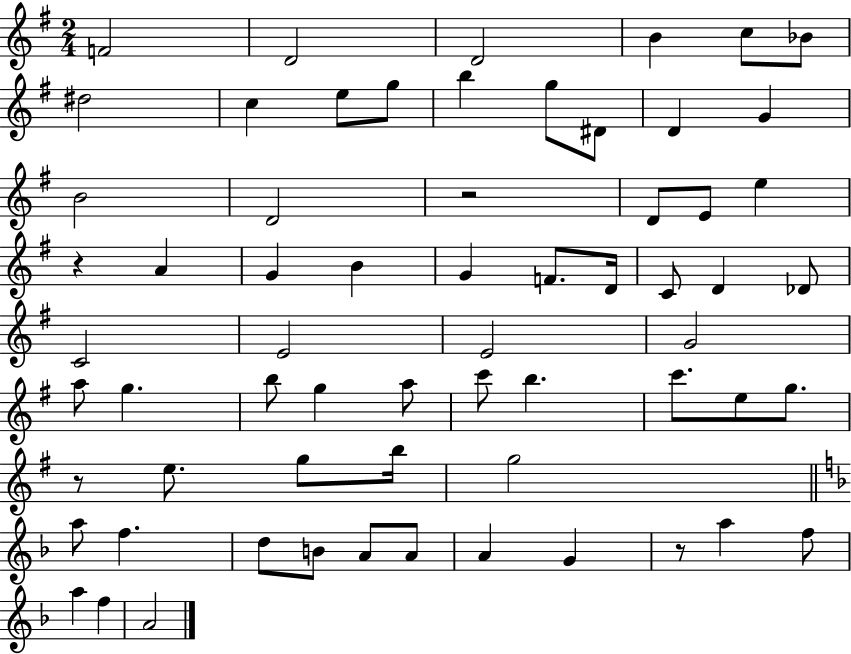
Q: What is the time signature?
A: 2/4